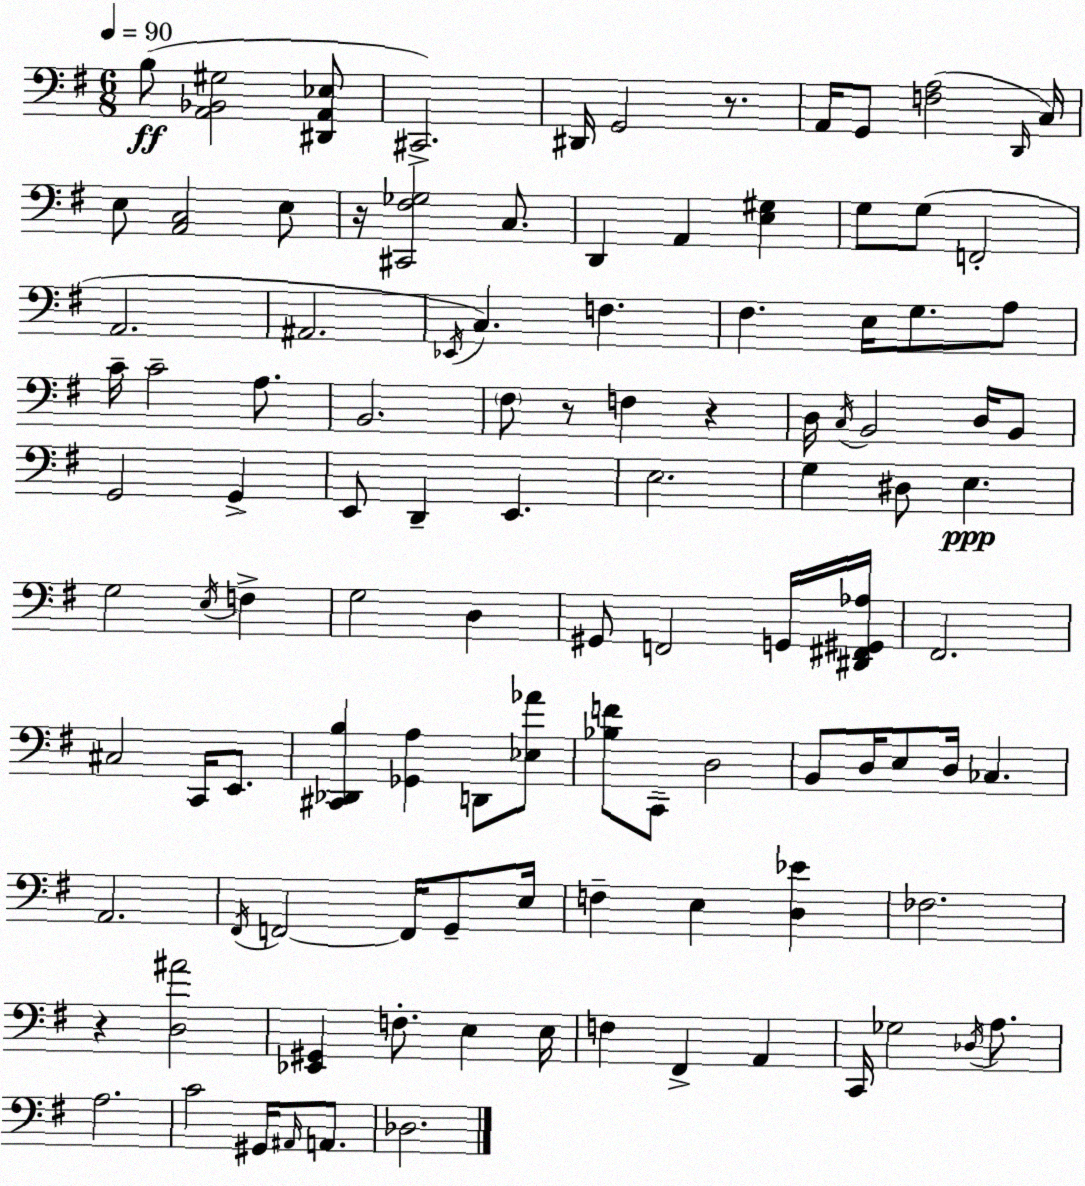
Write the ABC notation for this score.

X:1
T:
M:6/8
L:1/8
Q:1/4=90
K:Em clef=bass
(!ff!B, [A,,_B,,^G,]4 [^D,,A,,_E,] | !accent!^C,,6) | ^D,,/2 G,,4 z3/2 | A,,/2 G,, ([=F,A,]4 {D,,/2} C,/2) |
E, [A,,C,]4 E, | z/2 [^C,,F,_G,]4 =C,3/2 | D,,2 A,,2 [E,^G,]2 | G, (G, .=F,,4 |
A,,6 | ^A,,6 | {/_E,,/2} C,3) =F,3 | F,3 E,/2 G,3/2 A, |
!tenuto!C/2 !tenuto!C4 A,3/2 | B,,6 | F, z =F,2 z2 | D,/2 {/C,/2} B,,4 D,/2 B,, |
G,,4 !accent!G,,2 | E,, !tenuto!D,,2 E,,3 | E,6 | G,2 ^D, !ppp!E,3 |
G,4 {/E,/2} !accent!=F,2 | G,4 D,2 | ^G,, =F,,4 =G,,/2 [^D,,^F,,^G,,_A,]/2 | F,,6 |
^C,4 =C,,/2 E,,3/2 | [^C,,_D,,B,]2 [_G,,A,]2 =D,, [_E,_A] | [_B,=F] !tenuto!C,, D,4 | B,, D,/2 E, D,/2 _C,3 |
A,,6 | {/F,,/2} =F,,4- =F,,/2 !tenuto!G,, E,/2 | !tenuto!=F,2 E,2 [D,_E]2 | _F,6 |
z2 [D,^A]4 | [_E,,^G,,]2 .=F,3/2 =E,2 =E,/2 | =F,2 !accent!^F,,2 A,,2 | C,,/2 _G,4 {/_D,/2} A,3/2 |
A,6 | C4 ^G,,/2 {^A,,/2} =A,,3/2 | _D,6 |]